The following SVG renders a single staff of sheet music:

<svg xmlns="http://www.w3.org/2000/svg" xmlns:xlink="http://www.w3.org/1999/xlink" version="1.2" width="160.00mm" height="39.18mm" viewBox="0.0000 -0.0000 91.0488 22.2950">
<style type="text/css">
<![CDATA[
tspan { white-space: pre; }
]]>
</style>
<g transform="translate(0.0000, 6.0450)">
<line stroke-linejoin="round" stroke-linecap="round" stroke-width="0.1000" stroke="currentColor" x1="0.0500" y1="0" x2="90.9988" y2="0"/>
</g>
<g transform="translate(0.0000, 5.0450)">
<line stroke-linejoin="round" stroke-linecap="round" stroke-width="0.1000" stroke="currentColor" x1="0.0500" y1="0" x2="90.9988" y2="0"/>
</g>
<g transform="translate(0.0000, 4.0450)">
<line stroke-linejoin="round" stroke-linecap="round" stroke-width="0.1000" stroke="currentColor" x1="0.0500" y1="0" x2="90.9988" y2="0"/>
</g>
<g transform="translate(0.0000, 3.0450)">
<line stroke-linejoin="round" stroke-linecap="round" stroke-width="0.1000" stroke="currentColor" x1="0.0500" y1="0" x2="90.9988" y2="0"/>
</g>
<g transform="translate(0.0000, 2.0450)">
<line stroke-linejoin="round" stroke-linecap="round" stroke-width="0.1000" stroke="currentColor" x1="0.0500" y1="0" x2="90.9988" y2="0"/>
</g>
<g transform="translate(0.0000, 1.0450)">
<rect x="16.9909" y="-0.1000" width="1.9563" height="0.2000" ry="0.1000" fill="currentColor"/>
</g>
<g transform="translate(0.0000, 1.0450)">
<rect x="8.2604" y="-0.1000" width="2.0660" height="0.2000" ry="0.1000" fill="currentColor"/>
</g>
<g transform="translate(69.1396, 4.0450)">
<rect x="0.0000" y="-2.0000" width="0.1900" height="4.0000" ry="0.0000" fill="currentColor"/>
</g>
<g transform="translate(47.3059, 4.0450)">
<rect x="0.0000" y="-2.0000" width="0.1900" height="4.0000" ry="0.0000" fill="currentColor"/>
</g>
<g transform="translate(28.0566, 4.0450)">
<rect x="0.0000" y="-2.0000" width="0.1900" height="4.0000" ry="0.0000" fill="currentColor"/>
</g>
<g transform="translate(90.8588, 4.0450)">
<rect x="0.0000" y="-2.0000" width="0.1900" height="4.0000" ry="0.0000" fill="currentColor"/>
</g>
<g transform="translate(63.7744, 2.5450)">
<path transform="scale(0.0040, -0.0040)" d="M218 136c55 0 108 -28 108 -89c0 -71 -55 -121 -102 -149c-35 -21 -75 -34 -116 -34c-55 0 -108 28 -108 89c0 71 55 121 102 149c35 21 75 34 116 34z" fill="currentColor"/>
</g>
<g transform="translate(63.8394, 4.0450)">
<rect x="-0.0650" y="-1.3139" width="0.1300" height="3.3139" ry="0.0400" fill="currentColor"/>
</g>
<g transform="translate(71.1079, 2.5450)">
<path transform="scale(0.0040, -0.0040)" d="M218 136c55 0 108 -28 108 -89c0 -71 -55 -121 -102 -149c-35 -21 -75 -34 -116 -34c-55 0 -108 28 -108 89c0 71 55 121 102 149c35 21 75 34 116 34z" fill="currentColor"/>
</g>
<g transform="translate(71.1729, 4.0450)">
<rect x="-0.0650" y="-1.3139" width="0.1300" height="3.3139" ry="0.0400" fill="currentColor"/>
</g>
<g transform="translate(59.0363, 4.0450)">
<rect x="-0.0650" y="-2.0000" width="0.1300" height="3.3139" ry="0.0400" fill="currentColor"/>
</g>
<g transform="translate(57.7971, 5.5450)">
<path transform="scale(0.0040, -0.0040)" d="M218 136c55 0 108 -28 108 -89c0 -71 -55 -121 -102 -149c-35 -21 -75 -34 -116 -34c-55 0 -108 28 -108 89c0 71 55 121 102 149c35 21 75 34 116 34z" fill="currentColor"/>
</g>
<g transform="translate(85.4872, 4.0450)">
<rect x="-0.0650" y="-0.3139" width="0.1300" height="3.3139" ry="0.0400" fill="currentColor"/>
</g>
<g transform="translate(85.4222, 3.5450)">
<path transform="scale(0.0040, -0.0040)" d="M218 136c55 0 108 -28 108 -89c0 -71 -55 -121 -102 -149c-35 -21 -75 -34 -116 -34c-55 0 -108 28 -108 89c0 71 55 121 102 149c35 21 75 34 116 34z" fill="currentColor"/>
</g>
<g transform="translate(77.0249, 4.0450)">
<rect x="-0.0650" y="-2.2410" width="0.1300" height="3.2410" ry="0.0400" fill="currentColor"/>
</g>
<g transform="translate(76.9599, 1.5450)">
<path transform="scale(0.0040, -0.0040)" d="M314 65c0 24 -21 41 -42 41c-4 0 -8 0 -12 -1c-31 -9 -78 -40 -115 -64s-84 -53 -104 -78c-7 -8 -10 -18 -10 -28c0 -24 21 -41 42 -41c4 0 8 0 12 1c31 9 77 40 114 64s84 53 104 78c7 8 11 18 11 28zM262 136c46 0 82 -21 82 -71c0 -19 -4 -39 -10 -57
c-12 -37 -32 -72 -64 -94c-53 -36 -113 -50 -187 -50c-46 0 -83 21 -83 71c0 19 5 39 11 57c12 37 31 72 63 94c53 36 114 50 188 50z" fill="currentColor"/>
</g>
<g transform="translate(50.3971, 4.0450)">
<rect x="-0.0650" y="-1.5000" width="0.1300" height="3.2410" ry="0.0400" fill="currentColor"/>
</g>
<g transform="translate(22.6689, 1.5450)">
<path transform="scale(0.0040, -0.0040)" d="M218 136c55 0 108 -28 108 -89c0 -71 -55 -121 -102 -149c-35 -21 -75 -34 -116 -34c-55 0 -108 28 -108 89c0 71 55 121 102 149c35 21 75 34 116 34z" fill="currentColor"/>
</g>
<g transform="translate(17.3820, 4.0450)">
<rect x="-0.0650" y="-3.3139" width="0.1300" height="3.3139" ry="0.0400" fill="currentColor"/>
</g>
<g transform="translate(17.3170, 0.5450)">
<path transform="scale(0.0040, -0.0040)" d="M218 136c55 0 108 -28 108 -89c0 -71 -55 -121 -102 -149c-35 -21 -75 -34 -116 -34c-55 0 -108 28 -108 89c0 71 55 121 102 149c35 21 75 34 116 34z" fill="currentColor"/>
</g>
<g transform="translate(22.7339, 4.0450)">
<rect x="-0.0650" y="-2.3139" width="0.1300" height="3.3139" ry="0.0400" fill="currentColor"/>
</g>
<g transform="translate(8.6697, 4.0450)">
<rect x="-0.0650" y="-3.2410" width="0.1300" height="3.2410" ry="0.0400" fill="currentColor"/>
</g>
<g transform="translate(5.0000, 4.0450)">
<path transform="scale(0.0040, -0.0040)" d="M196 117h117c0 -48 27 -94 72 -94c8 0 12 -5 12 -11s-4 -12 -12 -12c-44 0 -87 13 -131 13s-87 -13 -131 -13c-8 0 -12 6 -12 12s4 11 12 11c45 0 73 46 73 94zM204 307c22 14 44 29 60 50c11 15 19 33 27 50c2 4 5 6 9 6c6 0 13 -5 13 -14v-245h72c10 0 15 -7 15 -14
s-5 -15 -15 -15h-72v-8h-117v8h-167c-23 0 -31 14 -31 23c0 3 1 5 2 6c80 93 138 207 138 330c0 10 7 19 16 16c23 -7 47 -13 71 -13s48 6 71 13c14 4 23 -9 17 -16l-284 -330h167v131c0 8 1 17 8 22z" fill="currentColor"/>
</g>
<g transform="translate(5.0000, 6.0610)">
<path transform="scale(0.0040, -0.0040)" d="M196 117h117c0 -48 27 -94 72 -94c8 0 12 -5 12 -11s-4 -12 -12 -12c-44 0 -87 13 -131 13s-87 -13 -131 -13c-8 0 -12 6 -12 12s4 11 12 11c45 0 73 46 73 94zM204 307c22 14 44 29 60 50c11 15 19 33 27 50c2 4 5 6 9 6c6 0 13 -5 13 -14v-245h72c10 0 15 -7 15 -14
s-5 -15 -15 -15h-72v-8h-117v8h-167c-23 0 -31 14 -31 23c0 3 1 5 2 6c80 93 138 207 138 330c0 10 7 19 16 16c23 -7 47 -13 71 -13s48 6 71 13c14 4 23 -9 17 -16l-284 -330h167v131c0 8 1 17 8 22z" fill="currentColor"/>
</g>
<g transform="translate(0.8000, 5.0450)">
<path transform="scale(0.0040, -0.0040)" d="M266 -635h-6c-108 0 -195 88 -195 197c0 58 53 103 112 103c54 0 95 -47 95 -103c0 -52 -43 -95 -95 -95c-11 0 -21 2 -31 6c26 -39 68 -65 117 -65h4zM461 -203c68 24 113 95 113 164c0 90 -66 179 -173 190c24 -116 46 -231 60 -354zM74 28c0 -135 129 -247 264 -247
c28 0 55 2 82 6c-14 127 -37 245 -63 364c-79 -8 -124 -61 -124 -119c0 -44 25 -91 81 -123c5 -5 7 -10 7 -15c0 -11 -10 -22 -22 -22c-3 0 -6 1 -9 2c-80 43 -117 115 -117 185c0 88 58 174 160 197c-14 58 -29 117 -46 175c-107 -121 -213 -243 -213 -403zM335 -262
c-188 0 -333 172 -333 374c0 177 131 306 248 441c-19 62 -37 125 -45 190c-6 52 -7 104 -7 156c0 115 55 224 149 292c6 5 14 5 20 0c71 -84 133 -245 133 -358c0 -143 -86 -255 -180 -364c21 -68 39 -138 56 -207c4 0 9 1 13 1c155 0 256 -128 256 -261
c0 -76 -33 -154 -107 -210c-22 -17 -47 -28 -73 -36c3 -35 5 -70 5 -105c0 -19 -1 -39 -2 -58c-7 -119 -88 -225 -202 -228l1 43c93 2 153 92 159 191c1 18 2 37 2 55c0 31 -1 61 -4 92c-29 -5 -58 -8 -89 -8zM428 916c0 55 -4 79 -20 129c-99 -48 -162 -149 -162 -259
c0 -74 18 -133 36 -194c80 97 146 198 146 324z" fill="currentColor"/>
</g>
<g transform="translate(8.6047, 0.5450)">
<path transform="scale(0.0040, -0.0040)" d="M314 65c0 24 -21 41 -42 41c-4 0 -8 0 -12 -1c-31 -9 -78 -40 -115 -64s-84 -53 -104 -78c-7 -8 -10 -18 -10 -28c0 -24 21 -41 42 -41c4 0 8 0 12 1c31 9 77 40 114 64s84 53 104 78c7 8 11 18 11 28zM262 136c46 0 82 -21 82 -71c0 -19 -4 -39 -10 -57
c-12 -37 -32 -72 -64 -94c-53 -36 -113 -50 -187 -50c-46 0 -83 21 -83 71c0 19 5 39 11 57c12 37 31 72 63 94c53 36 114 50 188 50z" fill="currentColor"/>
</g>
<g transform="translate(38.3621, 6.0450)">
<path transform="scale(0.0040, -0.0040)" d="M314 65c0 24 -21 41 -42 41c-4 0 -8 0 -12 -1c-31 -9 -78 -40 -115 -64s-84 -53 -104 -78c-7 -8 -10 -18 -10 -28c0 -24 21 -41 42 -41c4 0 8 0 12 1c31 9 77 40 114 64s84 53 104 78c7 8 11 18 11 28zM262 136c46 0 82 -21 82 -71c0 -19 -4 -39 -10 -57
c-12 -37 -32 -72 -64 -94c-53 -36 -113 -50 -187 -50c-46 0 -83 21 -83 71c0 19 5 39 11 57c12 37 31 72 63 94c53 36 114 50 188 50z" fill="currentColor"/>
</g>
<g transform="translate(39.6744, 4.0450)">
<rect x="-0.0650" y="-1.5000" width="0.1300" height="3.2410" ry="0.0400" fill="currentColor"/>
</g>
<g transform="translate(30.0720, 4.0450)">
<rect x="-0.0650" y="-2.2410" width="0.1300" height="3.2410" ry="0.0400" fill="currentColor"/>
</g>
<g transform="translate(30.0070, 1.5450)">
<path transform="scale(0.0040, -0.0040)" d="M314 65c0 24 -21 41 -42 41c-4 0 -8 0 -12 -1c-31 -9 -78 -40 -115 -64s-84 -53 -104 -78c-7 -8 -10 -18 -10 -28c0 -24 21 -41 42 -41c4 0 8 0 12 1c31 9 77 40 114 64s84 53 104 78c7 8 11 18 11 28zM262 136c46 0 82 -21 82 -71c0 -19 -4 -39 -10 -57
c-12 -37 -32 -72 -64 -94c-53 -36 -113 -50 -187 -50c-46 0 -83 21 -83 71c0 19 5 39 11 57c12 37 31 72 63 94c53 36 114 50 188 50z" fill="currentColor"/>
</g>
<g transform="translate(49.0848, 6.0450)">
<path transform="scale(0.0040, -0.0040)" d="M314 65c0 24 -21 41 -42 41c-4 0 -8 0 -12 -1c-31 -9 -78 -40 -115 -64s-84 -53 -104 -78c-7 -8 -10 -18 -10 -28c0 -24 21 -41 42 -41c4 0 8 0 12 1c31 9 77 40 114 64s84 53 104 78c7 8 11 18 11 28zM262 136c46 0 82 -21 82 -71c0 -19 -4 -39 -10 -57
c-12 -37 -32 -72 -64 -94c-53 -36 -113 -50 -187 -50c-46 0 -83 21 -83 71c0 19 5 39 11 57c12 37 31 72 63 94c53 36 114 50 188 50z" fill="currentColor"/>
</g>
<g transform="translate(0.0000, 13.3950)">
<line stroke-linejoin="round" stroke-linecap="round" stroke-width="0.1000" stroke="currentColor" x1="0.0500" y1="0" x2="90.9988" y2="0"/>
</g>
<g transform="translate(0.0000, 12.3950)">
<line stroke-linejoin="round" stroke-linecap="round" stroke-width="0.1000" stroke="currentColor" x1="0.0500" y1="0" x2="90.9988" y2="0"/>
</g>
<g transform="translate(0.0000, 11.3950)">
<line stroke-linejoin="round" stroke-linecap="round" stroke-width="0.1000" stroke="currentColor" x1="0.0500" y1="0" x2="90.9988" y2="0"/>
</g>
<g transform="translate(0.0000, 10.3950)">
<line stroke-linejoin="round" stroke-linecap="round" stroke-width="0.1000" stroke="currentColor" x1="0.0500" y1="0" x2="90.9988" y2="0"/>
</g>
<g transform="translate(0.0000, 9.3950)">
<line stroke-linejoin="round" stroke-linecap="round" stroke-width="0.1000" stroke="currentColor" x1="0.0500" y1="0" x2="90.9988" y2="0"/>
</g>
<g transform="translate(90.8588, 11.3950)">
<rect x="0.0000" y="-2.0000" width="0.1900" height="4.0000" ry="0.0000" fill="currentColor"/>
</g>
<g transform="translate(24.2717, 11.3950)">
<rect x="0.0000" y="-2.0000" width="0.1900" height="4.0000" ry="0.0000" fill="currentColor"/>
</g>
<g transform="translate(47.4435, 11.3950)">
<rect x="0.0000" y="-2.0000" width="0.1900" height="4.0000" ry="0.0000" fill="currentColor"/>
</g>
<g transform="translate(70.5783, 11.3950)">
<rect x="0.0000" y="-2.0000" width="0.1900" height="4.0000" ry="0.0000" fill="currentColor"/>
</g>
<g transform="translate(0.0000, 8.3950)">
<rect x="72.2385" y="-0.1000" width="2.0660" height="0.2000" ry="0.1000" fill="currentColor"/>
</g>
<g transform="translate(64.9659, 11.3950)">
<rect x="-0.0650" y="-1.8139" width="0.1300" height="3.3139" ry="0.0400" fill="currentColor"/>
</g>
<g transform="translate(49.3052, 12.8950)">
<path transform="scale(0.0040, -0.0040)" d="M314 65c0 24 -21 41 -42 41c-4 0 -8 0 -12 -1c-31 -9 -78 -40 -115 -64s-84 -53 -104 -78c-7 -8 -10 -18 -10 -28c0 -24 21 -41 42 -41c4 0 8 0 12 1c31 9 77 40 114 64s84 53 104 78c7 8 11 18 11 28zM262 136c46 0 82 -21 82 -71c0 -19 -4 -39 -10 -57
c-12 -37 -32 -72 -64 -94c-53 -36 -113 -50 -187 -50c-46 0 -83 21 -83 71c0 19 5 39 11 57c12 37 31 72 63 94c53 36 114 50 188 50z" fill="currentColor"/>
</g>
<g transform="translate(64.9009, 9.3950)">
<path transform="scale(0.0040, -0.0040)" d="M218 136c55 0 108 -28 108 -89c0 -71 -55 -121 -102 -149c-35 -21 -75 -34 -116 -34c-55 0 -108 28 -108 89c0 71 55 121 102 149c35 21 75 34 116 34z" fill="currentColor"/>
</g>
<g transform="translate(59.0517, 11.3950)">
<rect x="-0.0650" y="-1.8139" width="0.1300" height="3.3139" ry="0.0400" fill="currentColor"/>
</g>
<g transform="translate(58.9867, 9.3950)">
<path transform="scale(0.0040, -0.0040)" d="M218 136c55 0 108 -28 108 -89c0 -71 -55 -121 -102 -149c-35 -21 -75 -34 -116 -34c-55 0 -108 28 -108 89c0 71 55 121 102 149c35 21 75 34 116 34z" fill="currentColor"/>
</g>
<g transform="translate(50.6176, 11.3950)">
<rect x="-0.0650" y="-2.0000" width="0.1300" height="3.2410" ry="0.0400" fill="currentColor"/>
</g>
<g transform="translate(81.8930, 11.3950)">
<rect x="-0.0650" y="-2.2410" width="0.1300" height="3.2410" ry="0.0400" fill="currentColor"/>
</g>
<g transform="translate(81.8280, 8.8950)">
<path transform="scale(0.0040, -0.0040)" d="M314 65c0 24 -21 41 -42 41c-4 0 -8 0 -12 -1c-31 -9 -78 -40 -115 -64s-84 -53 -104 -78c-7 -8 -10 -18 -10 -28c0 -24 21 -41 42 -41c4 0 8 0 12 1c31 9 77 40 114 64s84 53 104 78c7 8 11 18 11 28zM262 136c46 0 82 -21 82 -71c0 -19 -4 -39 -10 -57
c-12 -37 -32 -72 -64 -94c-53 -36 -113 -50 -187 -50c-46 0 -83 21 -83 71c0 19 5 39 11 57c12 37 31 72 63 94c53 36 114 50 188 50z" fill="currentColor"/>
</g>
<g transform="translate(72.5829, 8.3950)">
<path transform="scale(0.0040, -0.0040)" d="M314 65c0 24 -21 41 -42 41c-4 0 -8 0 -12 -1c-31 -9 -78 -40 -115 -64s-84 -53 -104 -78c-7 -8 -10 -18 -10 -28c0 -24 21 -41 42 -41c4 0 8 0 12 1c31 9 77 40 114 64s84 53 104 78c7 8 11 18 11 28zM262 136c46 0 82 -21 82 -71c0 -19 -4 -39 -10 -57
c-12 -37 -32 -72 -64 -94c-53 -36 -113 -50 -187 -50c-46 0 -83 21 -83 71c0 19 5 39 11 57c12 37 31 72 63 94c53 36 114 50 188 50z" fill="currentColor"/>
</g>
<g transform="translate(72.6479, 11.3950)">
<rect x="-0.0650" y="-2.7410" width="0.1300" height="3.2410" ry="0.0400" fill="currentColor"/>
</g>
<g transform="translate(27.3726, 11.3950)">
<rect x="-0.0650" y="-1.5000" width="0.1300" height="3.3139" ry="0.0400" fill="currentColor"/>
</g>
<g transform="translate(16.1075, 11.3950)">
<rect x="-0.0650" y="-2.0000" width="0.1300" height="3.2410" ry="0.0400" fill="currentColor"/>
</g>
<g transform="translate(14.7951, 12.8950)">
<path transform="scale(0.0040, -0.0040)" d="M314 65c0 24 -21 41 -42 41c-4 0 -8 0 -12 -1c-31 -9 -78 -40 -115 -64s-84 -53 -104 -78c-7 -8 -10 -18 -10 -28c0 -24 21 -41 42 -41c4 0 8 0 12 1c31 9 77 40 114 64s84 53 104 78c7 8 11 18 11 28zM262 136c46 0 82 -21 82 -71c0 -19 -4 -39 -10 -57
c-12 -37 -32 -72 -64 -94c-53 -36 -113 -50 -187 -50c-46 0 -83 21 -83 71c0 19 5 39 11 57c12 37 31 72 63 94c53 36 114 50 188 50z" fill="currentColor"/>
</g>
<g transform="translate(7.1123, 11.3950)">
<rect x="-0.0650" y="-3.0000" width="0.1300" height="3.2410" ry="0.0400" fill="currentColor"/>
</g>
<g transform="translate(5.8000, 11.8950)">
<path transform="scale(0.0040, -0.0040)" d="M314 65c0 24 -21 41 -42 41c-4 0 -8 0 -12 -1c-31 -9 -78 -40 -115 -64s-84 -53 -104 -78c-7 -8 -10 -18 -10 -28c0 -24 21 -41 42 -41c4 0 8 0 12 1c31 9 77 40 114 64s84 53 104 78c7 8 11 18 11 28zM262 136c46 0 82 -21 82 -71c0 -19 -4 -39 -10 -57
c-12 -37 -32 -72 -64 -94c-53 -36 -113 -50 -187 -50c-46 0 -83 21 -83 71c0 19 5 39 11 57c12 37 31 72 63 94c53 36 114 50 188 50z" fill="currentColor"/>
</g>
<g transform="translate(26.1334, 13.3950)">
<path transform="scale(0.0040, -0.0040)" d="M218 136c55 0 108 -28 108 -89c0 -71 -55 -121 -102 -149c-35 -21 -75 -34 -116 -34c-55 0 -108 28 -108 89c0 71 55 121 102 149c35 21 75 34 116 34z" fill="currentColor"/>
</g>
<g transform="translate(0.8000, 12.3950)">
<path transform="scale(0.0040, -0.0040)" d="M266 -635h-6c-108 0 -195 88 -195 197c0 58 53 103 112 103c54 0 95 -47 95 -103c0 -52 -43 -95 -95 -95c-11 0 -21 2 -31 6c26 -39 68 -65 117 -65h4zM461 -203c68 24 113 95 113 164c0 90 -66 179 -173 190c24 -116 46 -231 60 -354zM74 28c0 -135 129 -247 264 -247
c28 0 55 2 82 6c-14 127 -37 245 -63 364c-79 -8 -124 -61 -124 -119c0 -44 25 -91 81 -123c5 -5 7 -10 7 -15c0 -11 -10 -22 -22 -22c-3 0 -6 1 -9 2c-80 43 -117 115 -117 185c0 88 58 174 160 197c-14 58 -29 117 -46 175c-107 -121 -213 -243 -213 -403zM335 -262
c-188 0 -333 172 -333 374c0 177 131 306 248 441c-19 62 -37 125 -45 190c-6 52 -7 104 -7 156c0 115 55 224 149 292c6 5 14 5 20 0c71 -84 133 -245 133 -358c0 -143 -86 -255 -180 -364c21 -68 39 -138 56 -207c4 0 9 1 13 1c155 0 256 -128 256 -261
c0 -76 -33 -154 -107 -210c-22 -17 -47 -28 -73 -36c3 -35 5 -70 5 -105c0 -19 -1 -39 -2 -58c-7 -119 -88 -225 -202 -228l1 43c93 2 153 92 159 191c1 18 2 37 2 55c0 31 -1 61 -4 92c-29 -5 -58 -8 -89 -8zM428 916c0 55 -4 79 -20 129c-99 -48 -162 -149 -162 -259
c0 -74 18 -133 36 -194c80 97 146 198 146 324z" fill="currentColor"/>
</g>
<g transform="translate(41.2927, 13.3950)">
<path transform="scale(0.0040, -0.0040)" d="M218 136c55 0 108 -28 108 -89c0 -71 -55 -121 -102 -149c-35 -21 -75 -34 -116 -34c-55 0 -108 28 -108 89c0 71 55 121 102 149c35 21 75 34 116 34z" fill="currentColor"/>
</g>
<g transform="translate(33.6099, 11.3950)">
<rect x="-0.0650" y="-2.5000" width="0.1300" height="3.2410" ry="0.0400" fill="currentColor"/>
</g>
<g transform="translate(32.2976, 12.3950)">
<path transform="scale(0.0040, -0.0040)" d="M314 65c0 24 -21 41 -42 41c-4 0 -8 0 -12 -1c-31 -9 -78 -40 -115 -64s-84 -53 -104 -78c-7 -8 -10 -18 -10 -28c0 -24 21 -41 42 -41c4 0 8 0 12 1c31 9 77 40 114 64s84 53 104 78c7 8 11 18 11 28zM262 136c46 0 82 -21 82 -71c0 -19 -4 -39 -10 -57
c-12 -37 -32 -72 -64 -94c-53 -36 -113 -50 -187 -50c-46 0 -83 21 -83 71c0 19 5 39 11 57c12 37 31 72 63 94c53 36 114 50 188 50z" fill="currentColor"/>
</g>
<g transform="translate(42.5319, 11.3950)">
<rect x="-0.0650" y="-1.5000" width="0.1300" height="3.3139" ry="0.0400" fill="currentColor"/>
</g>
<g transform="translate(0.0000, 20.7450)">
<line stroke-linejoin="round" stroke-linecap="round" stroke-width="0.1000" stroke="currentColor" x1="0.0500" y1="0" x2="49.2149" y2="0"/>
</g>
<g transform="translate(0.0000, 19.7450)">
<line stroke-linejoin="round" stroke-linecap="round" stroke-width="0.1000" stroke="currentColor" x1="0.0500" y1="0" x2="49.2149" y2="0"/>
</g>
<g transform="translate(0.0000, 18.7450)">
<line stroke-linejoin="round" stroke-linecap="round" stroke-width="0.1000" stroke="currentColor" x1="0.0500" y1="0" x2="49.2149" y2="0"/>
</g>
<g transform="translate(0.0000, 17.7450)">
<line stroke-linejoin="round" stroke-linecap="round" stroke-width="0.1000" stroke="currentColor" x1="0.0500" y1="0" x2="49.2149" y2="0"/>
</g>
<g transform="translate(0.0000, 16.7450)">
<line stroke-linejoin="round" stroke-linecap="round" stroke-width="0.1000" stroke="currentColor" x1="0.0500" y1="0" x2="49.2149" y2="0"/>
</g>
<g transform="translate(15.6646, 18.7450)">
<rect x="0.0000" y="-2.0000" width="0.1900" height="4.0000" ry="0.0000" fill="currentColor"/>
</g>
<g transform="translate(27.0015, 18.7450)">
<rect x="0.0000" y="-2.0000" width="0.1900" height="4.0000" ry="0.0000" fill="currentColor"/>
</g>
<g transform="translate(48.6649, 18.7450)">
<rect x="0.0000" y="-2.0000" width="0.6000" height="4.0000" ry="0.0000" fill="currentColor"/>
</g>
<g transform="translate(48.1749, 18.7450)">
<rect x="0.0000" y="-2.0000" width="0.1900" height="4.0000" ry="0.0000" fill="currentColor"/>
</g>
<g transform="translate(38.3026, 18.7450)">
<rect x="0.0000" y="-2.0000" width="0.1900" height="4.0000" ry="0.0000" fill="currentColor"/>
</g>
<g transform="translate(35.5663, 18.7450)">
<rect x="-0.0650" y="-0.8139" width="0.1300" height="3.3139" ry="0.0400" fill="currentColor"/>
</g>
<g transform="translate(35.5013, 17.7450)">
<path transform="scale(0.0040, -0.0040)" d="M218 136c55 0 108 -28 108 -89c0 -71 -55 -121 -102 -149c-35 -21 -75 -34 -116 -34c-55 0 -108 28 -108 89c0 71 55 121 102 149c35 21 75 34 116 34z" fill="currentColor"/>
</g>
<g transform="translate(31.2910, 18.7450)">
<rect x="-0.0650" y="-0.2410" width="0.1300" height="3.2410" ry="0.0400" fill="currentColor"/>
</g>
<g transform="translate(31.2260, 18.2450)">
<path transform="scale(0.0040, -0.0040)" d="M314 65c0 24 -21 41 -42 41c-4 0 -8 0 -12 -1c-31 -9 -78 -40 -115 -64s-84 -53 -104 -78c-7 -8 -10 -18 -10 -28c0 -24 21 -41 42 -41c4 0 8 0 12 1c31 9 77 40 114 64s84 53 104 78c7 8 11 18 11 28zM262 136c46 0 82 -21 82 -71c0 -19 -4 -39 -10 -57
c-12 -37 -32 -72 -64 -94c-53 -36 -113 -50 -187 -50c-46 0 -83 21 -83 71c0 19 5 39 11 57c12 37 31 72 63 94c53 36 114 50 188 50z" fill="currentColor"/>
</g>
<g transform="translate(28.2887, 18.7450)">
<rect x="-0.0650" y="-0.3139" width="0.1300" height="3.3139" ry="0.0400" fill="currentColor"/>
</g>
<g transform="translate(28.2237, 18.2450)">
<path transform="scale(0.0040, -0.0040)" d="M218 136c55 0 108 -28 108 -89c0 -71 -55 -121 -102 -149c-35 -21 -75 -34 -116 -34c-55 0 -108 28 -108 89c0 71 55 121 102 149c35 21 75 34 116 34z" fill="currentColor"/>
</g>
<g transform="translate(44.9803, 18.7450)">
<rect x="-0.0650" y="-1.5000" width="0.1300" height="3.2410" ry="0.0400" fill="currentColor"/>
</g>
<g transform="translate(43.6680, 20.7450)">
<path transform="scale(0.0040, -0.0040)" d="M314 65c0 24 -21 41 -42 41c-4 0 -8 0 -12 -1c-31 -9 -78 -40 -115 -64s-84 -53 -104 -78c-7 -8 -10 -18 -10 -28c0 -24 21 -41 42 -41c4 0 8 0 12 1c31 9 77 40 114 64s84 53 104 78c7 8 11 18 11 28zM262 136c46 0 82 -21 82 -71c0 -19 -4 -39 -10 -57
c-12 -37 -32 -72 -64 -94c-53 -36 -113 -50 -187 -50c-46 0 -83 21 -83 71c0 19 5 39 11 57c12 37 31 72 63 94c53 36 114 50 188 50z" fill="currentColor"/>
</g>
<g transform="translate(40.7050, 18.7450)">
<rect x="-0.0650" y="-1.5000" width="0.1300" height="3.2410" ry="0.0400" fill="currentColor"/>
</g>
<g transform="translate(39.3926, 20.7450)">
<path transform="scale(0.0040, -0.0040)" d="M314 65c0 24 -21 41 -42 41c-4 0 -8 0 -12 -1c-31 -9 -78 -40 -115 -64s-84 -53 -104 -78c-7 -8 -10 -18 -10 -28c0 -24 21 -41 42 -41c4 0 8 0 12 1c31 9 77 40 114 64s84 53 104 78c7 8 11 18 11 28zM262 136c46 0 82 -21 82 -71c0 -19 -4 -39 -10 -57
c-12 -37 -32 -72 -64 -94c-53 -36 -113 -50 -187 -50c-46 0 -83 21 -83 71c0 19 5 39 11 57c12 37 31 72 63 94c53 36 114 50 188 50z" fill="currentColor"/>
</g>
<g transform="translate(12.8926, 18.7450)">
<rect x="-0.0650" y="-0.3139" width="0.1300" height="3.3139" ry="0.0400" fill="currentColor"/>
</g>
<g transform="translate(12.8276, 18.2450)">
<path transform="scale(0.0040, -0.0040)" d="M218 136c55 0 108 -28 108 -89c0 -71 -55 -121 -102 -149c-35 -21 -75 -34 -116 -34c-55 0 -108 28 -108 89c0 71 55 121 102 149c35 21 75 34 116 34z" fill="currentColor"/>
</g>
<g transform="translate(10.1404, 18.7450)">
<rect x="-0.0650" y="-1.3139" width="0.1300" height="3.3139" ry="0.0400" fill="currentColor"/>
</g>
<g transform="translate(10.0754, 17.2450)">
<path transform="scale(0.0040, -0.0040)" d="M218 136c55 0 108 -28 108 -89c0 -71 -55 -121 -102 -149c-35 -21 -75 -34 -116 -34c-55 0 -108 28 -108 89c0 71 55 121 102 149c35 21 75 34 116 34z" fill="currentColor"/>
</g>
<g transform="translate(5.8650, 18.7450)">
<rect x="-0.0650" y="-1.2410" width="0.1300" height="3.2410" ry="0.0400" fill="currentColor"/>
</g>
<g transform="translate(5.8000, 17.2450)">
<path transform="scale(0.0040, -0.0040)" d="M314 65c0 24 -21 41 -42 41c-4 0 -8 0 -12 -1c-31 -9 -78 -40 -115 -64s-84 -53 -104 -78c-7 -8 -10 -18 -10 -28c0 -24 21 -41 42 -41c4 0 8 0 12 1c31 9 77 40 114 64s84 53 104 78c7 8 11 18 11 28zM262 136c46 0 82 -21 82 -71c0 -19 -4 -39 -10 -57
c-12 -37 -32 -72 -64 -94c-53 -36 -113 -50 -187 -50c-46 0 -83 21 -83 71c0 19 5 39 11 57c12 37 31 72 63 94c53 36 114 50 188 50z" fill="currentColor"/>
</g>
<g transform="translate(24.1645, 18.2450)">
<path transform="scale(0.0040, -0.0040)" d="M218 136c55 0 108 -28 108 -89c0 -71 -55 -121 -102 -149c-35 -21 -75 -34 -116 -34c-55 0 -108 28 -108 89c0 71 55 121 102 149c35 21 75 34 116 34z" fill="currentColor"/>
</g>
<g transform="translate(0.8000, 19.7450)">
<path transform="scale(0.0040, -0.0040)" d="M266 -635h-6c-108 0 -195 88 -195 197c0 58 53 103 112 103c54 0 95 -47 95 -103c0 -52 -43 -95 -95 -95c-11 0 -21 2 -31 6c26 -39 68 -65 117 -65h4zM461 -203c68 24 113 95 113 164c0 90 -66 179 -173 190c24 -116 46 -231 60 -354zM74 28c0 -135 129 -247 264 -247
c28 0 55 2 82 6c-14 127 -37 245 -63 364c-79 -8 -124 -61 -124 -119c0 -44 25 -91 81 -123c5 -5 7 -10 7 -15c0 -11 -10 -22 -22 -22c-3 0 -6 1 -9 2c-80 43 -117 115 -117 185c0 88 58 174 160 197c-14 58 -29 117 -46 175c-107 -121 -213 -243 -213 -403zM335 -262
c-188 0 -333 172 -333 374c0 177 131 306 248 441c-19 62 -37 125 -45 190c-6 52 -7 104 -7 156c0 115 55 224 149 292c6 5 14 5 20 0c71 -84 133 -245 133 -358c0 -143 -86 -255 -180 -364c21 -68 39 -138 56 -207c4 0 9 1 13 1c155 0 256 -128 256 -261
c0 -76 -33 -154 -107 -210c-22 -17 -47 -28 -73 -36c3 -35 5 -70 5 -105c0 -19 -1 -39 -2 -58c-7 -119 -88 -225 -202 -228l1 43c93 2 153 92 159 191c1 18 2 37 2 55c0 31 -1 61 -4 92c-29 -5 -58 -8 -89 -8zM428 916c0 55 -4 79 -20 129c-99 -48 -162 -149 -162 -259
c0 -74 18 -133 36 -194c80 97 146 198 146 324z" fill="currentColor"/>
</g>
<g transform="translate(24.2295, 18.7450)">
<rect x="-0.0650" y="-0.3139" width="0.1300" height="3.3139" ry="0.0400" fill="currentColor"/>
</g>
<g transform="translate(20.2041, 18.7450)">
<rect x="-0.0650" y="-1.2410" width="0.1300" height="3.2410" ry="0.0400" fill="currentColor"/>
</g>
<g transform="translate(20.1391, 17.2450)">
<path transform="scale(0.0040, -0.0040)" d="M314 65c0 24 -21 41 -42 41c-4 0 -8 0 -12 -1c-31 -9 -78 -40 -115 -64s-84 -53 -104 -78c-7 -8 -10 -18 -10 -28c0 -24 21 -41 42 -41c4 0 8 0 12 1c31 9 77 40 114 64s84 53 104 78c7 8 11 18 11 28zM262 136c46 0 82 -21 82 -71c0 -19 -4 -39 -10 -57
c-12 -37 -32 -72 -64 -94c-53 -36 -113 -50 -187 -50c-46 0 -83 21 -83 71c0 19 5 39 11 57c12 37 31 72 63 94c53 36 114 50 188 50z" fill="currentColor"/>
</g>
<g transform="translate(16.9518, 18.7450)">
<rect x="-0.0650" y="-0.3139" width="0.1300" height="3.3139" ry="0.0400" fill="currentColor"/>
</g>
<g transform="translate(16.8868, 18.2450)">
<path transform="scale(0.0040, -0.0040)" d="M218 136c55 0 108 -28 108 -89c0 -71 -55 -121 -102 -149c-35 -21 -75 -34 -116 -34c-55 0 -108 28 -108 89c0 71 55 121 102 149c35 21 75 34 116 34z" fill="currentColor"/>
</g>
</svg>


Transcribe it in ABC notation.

X:1
T:
M:4/4
L:1/8
K:C
b4 b2 g2 | g4 E4 | E4 F2 e2 | e2 g4 c2 |
A4 F4 | E2 G4 E2 | F4 f2 f2 | a4 g4 |
e4 e2 c2 | c2 e4 c2 | c2 c4 d2 | E4 E4 |]